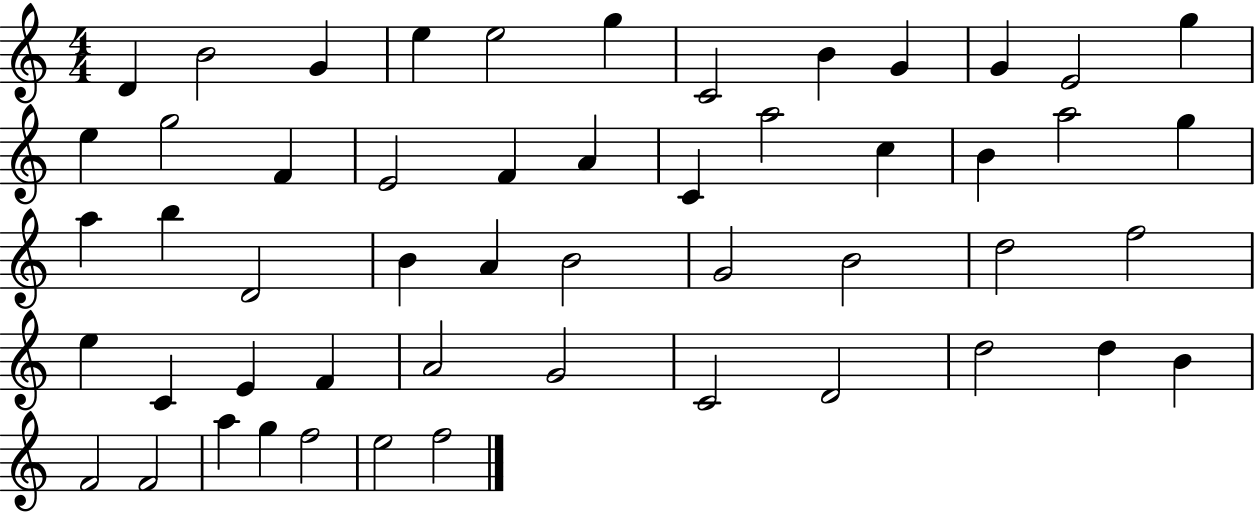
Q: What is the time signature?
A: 4/4